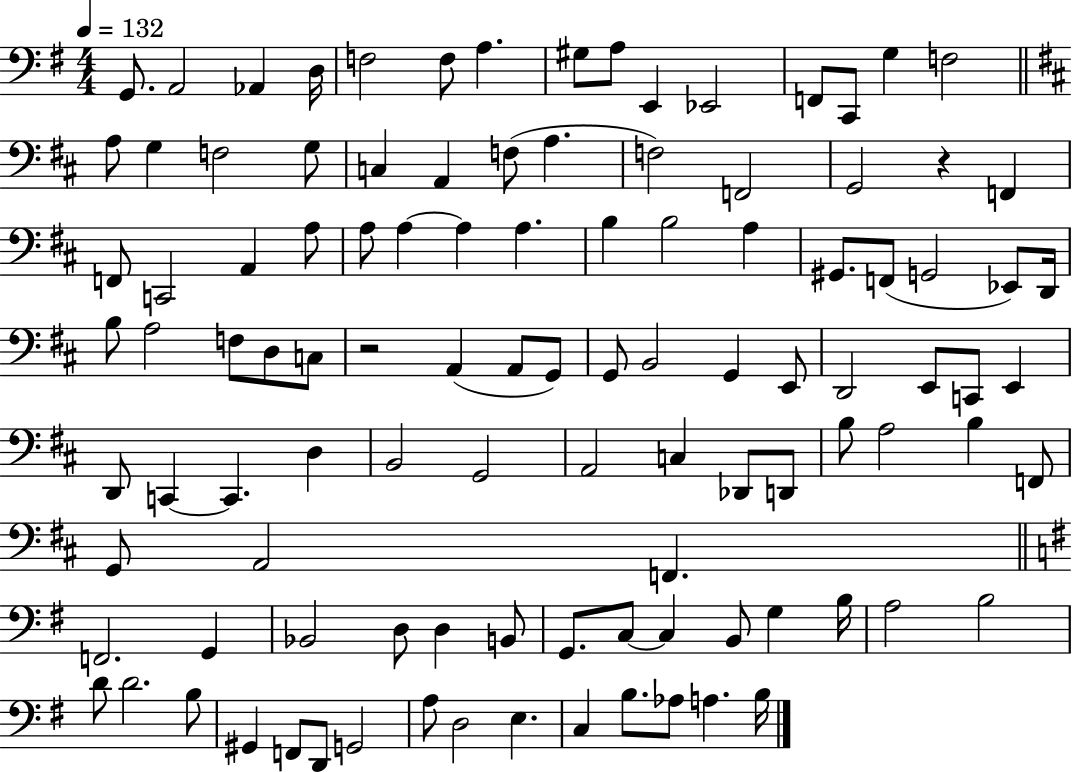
{
  \clef bass
  \numericTimeSignature
  \time 4/4
  \key g \major
  \tempo 4 = 132
  g,8. a,2 aes,4 d16 | f2 f8 a4. | gis8 a8 e,4 ees,2 | f,8 c,8 g4 f2 | \break \bar "||" \break \key d \major a8 g4 f2 g8 | c4 a,4 f8( a4. | f2) f,2 | g,2 r4 f,4 | \break f,8 c,2 a,4 a8 | a8 a4~ a4 a4. | b4 b2 a4 | gis,8. f,8( g,2 ees,8) d,16 | \break b8 a2 f8 d8 c8 | r2 a,4( a,8 g,8) | g,8 b,2 g,4 e,8 | d,2 e,8 c,8 e,4 | \break d,8 c,4~ c,4. d4 | b,2 g,2 | a,2 c4 des,8 d,8 | b8 a2 b4 f,8 | \break g,8 a,2 f,4. | \bar "||" \break \key g \major f,2. g,4 | bes,2 d8 d4 b,8 | g,8. c8~ c4 b,8 g4 b16 | a2 b2 | \break d'8 d'2. b8 | gis,4 f,8 d,8 g,2 | a8 d2 e4. | c4 b8. aes8 a4. b16 | \break \bar "|."
}